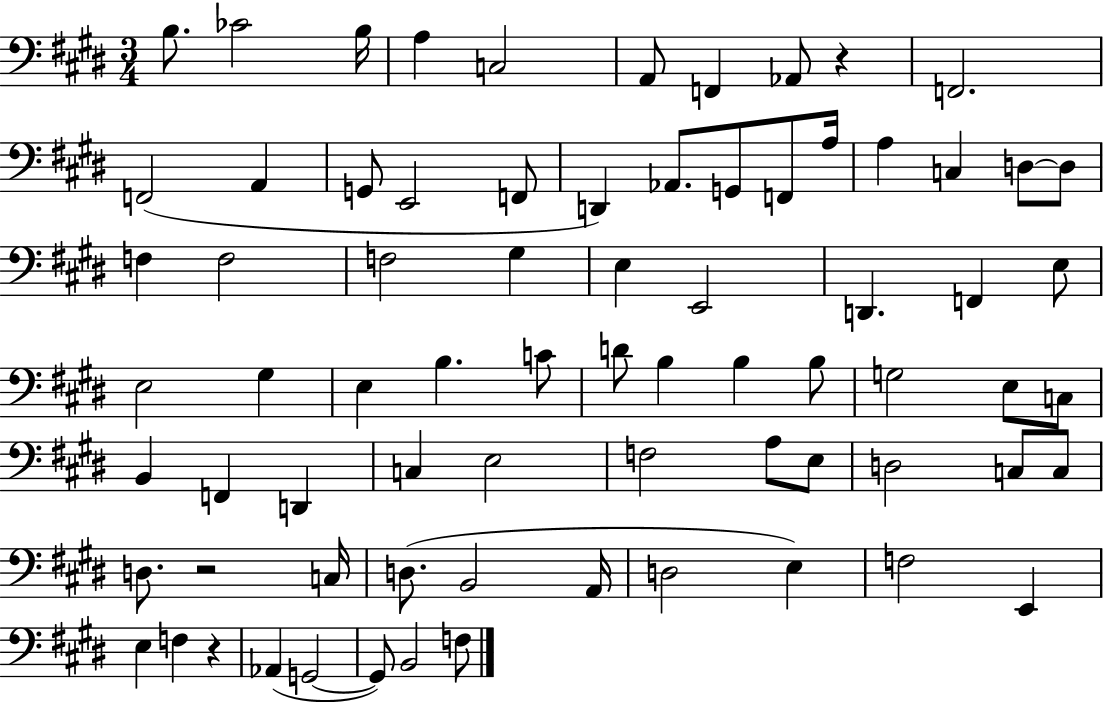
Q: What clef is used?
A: bass